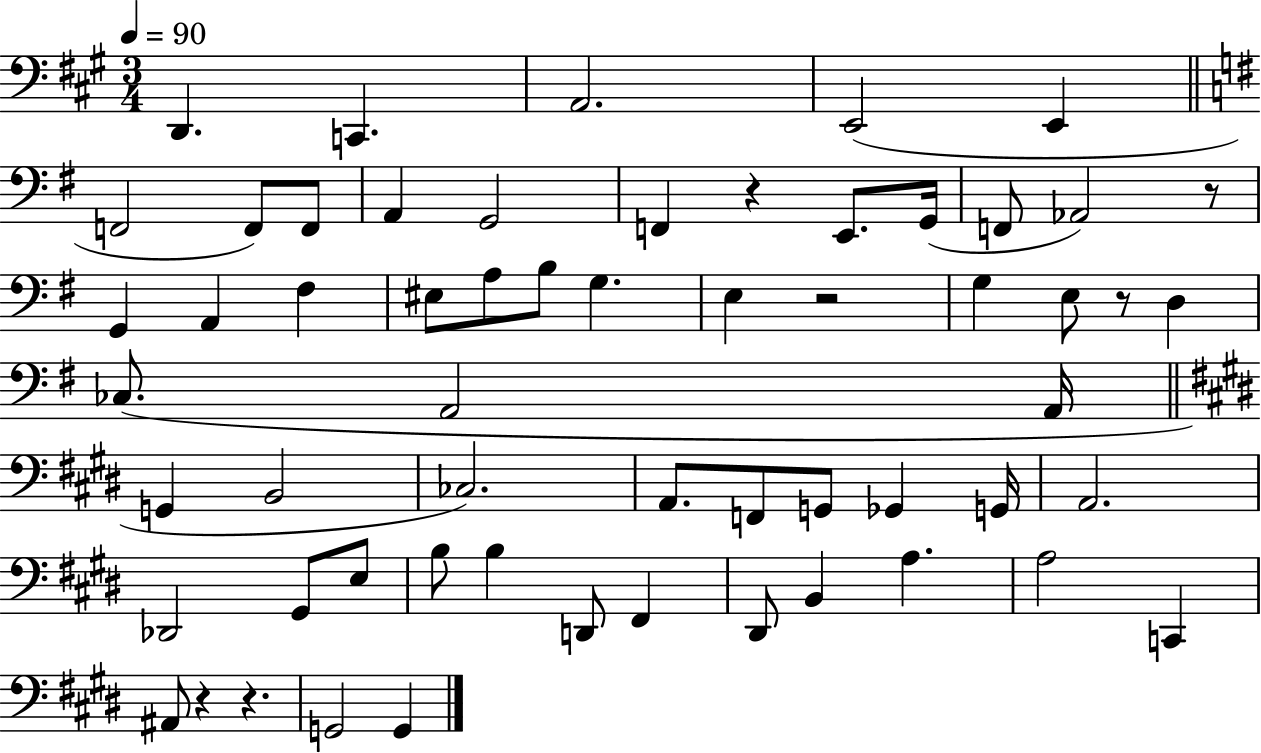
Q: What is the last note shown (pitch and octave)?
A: G2